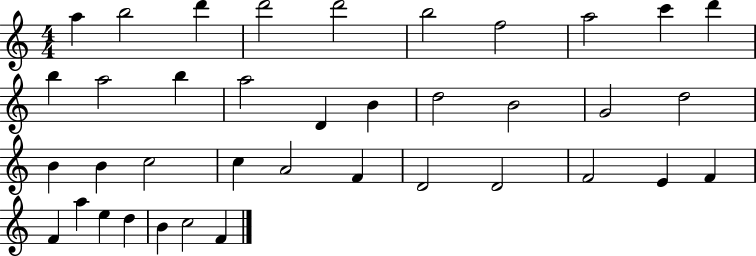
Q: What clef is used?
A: treble